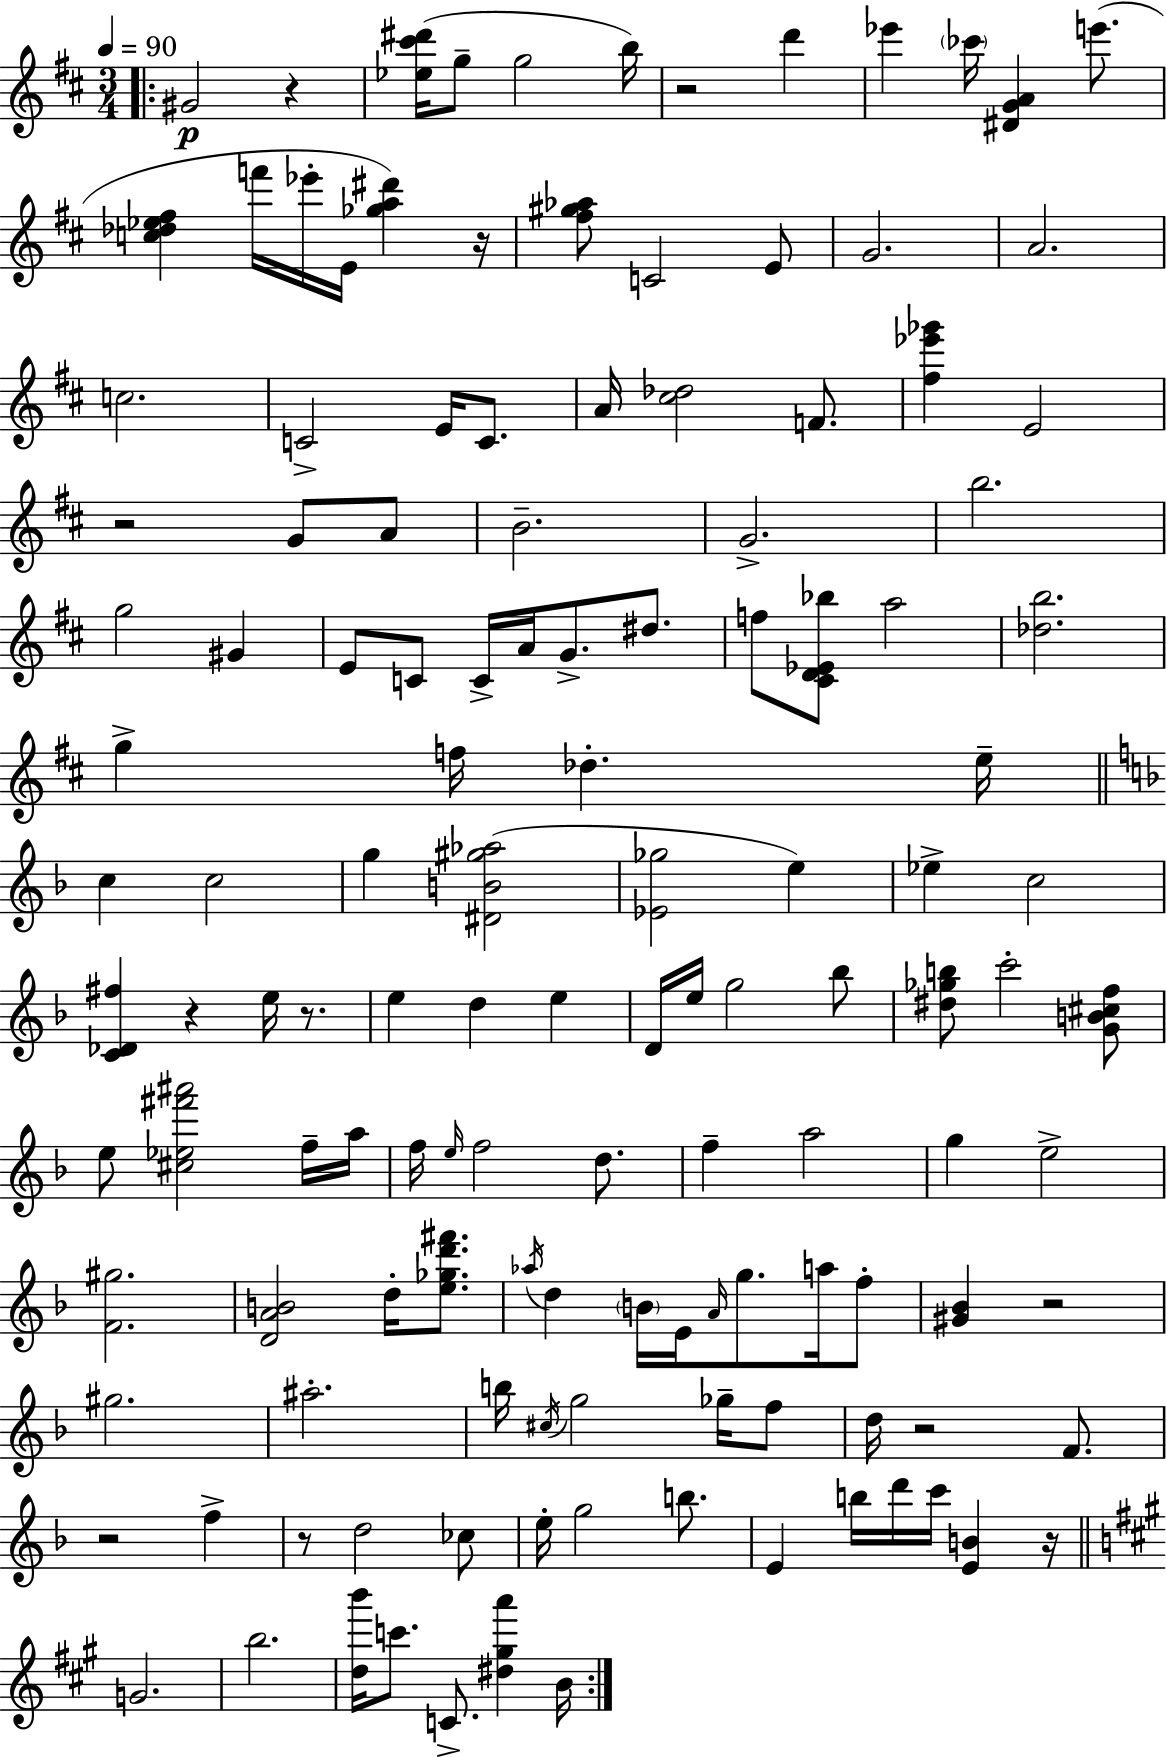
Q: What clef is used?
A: treble